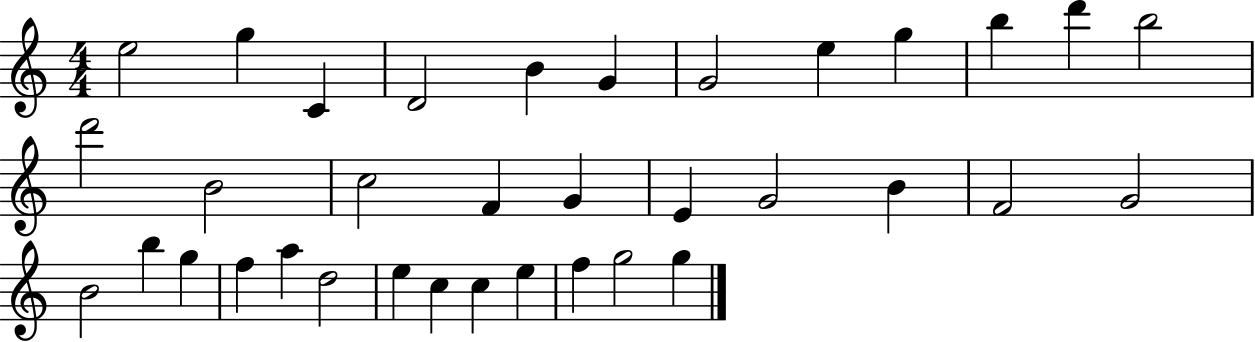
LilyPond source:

{
  \clef treble
  \numericTimeSignature
  \time 4/4
  \key c \major
  e''2 g''4 c'4 | d'2 b'4 g'4 | g'2 e''4 g''4 | b''4 d'''4 b''2 | \break d'''2 b'2 | c''2 f'4 g'4 | e'4 g'2 b'4 | f'2 g'2 | \break b'2 b''4 g''4 | f''4 a''4 d''2 | e''4 c''4 c''4 e''4 | f''4 g''2 g''4 | \break \bar "|."
}